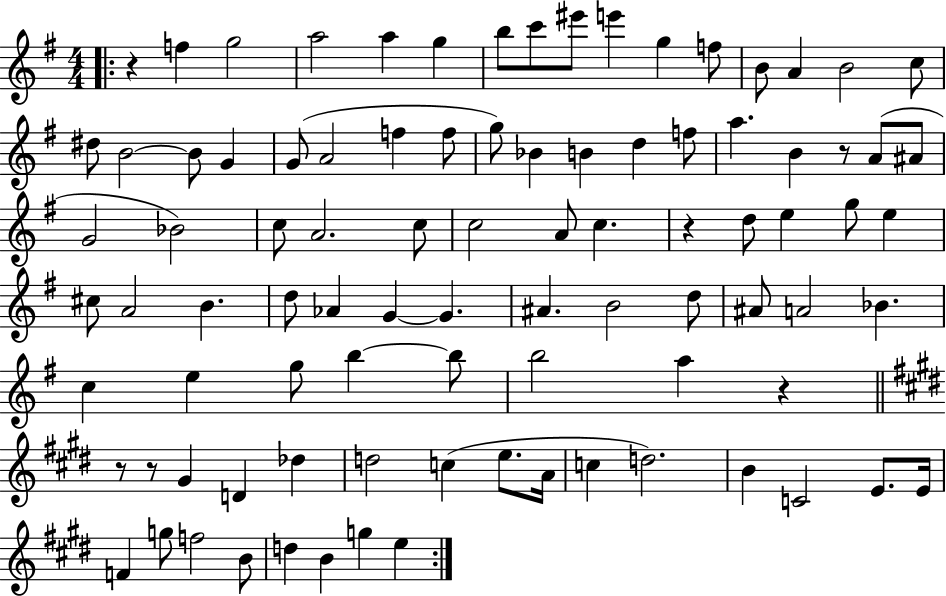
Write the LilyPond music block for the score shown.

{
  \clef treble
  \numericTimeSignature
  \time 4/4
  \key g \major
  \repeat volta 2 { \bar ".|:" r4 f''4 g''2 | a''2 a''4 g''4 | b''8 c'''8 eis'''8 e'''4 g''4 f''8 | b'8 a'4 b'2 c''8 | \break dis''8 b'2~ b'8 g'4 | g'8( a'2 f''4 f''8 | g''8) bes'4 b'4 d''4 f''8 | a''4. b'4 r8 a'8( ais'8 | \break g'2 bes'2) | c''8 a'2. c''8 | c''2 a'8 c''4. | r4 d''8 e''4 g''8 e''4 | \break cis''8 a'2 b'4. | d''8 aes'4 g'4~ g'4. | ais'4. b'2 d''8 | ais'8 a'2 bes'4. | \break c''4 e''4 g''8 b''4~ b''8 | b''2 a''4 r4 | \bar "||" \break \key e \major r8 r8 gis'4 d'4 des''4 | d''2 c''4( e''8. a'16 | c''4 d''2.) | b'4 c'2 e'8. e'16 | \break f'4 g''8 f''2 b'8 | d''4 b'4 g''4 e''4 | }
}